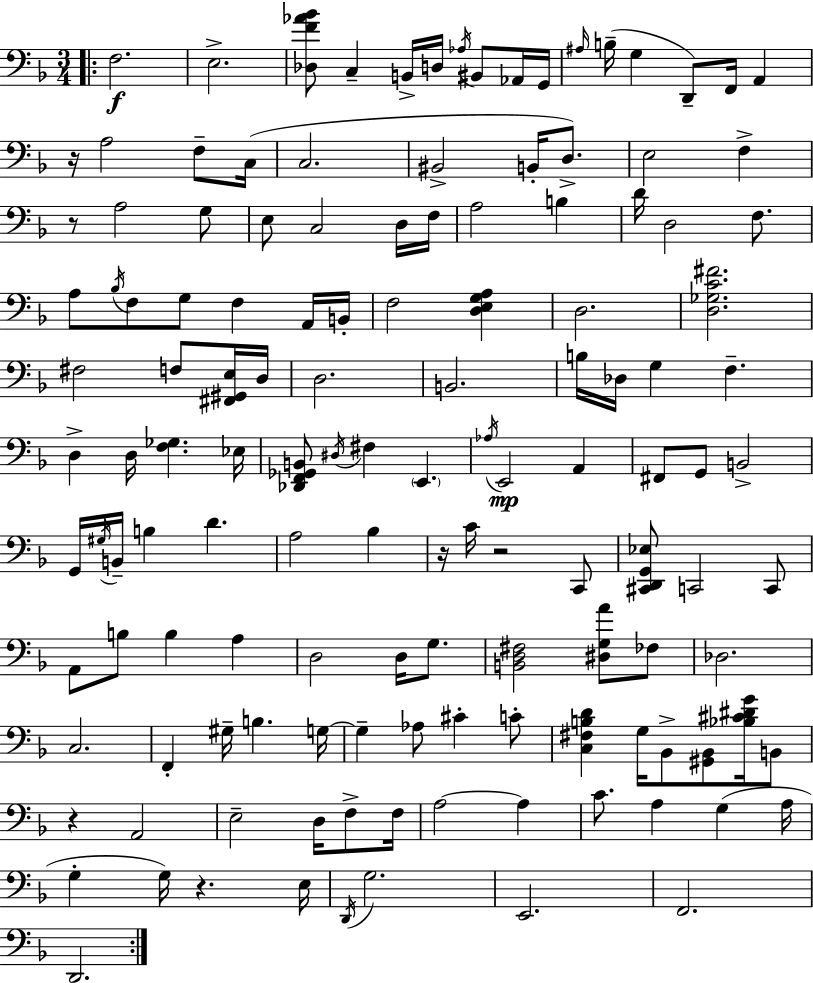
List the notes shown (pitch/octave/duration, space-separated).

F3/h. E3/h. [Db3,F4,Ab4,Bb4]/e C3/q B2/s D3/s {Ab3/s} B#2/e Ab2/s G2/s {A#3/s} B3/s G3/q D2/e F2/s A2/q R/s A3/h F3/e C3/s C3/h. B#2/h B2/s D3/e. E3/h F3/q R/e A3/h G3/e E3/e C3/h D3/s F3/s A3/h B3/q D4/s D3/h F3/e. A3/e {Bb3/s} F3/e G3/e F3/q A2/s B2/s F3/h [D3,E3,G3,A3]/q D3/h. [D3,Gb3,C4,F#4]/h. F#3/h F3/e [F#2,G#2,E3]/s D3/s D3/h. B2/h. B3/s Db3/s G3/q F3/q. D3/q D3/s [F3,Gb3]/q. Eb3/s [Db2,F2,Gb2,B2]/e {D#3/s} F#3/q E2/q. {Ab3/s} E2/h A2/q F#2/e G2/e B2/h G2/s {G#3/s} B2/s B3/q D4/q. A3/h Bb3/q R/s C4/s R/h C2/e [C#2,D2,G2,Eb3]/e C2/h C2/e A2/e B3/e B3/q A3/q D3/h D3/s G3/e. [B2,D3,F#3]/h [D#3,G3,A4]/e Fb3/e Db3/h. C3/h. F2/q G#3/s B3/q. G3/s G3/q Ab3/e C#4/q C4/e [C3,F#3,B3,D4]/q G3/s Bb2/e [G#2,Bb2]/e [Bb3,C#4,D#4,G4]/s B2/e R/q A2/h E3/h D3/s F3/e F3/s A3/h A3/q C4/e. A3/q G3/q A3/s G3/q G3/s R/q. E3/s {D2/s} G3/h. E2/h. F2/h. D2/h.